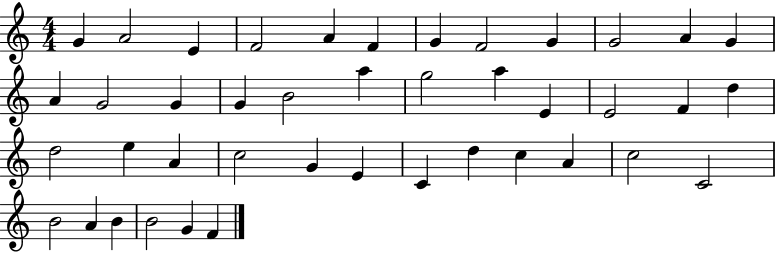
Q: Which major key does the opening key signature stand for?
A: C major